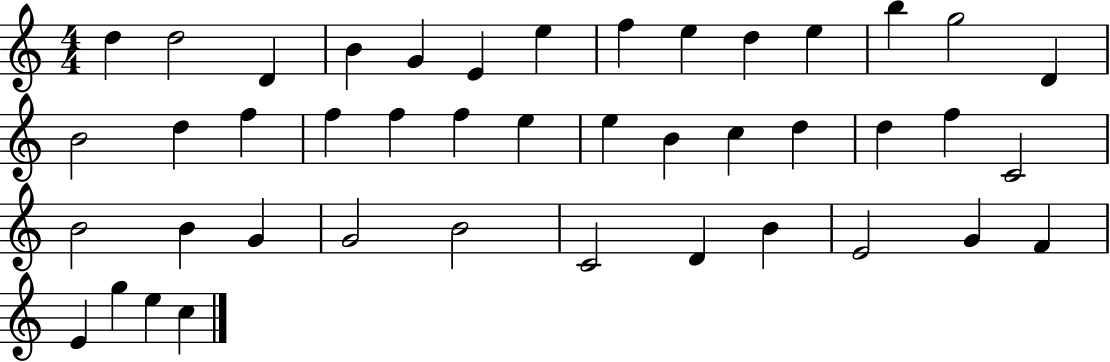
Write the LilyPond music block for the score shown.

{
  \clef treble
  \numericTimeSignature
  \time 4/4
  \key c \major
  d''4 d''2 d'4 | b'4 g'4 e'4 e''4 | f''4 e''4 d''4 e''4 | b''4 g''2 d'4 | \break b'2 d''4 f''4 | f''4 f''4 f''4 e''4 | e''4 b'4 c''4 d''4 | d''4 f''4 c'2 | \break b'2 b'4 g'4 | g'2 b'2 | c'2 d'4 b'4 | e'2 g'4 f'4 | \break e'4 g''4 e''4 c''4 | \bar "|."
}